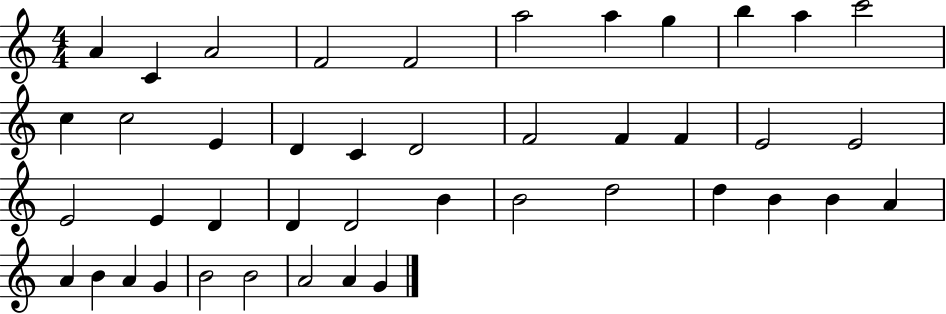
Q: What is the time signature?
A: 4/4